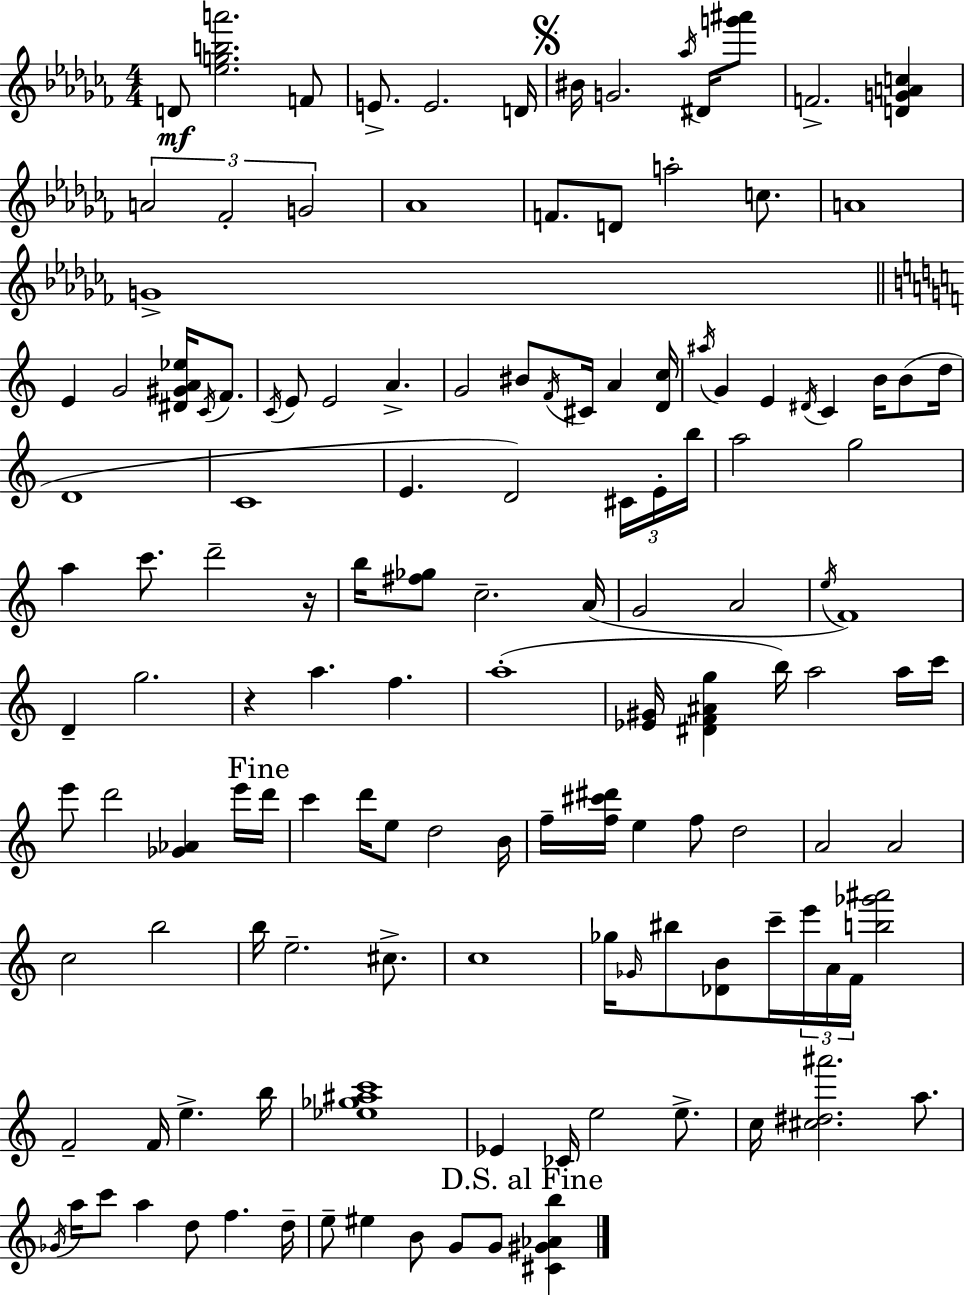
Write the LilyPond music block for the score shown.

{
  \clef treble
  \numericTimeSignature
  \time 4/4
  \key aes \minor
  d'8\mf <ees'' g'' b'' a'''>2. f'8 | e'8.-> e'2. d'16 | \mark \markup { \musicglyph "scripts.segno" } bis'16 g'2. \acciaccatura { aes''16 } dis'16 <g''' ais'''>8 | f'2.-> <d' g' a' c''>4 | \break \tuplet 3/2 { a'2 fes'2-. g'2 } | aes'1 | f'8. d'8 a''2-. c''8. | a'1 | \break g'1-> | \bar "||" \break \key c \major e'4 g'2 <dis' gis' a' ees''>16 \acciaccatura { c'16 } f'8. | \acciaccatura { c'16 } e'8 e'2 a'4.-> | g'2 bis'8 \acciaccatura { f'16 } cis'16 a'4 <d' c''>16 | \acciaccatura { ais''16 } g'4 e'4 \acciaccatura { dis'16 } c'4 b'16 b'8( d''16 | \break d'1 | c'1 | e'4. d'2) \tuplet 3/2 { cis'16 e'16-. b''16 } | a''2 g''2 | \break a''4 c'''8. d'''2-- r16 | b''16 <fis'' ges''>8 c''2.-- a'16( | g'2 a'2 | \acciaccatura { e''16 } f'1) | \break d'4-- g''2. | r4 a''4. f''4. | a''1-.( | <ees' gis'>16 <dis' f' ais' g''>4 b''16) a''2 a''16 c'''16 | \break e'''8 d'''2 <ges' aes'>4 e'''16 d'''16 | \once \override Score.RehearsalMark.break-visibility = #begin-of-line-invisible \once \override Score.RehearsalMark.self-alignment-X = #RIGHT \mark "Fine" c'''4 d'''16 e''8 d''2 b'16 | f''16-- <f'' cis''' dis'''>16 e''4 f''8 d''2 | a'2 a'2 | \break c''2 b''2 | b''16 e''2.-- cis''8.-> | c''1 | ges''16 \grace { ges'16 } bis''8 <des' b'>8 c'''16-- \tuplet 3/2 { e'''16 a'16 f'16 } <b'' ges''' ais'''>2 | \break f'2-- f'16 e''4.-> b''16 | <ees'' ges'' ais'' c'''>1 | ees'4 ces'16 e''2 e''8.-> | c''16 <cis'' dis'' ais'''>2. a''8. | \break \acciaccatura { ges'16 } a''16 c'''8 a''4 d''8 f''4. d''16-- | e''8-- eis''4 b'8 g'8 g'8 <cis' gis' aes' b''>4 | \once \override Score.RehearsalMark.break-visibility = #begin-of-line-invisible \once \override Score.RehearsalMark.self-alignment-X = #RIGHT \mark "D.S. al Fine" \bar "|."
}